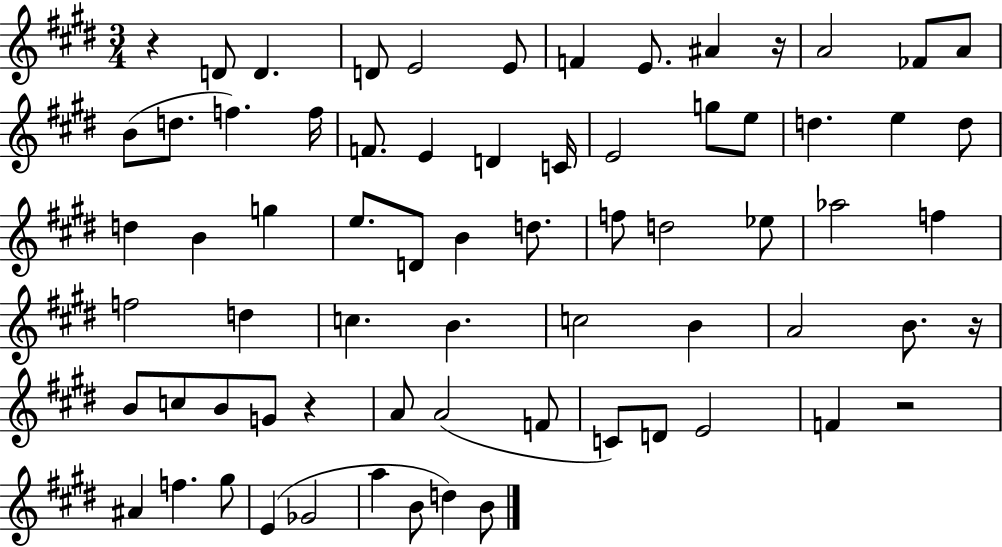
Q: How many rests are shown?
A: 5